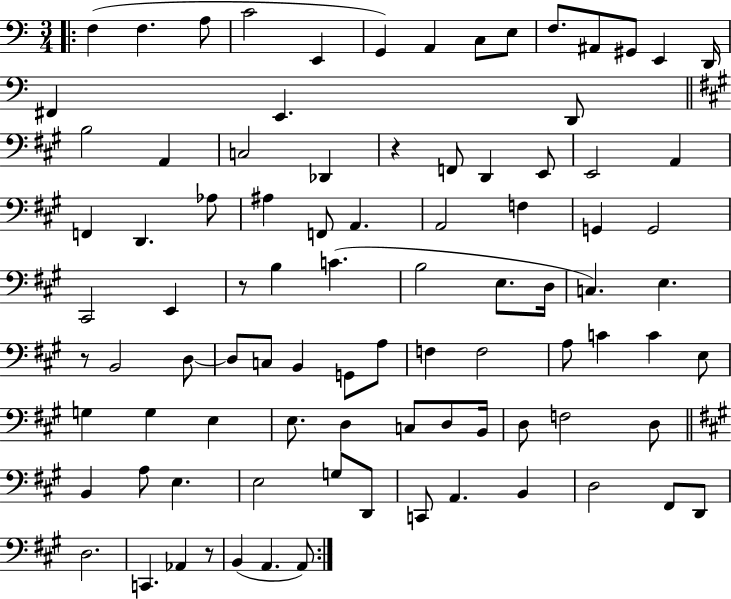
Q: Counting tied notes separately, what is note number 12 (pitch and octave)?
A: G#2